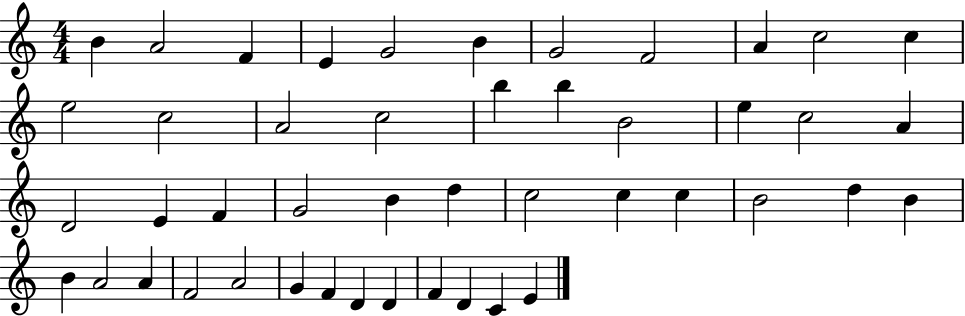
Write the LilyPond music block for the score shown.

{
  \clef treble
  \numericTimeSignature
  \time 4/4
  \key c \major
  b'4 a'2 f'4 | e'4 g'2 b'4 | g'2 f'2 | a'4 c''2 c''4 | \break e''2 c''2 | a'2 c''2 | b''4 b''4 b'2 | e''4 c''2 a'4 | \break d'2 e'4 f'4 | g'2 b'4 d''4 | c''2 c''4 c''4 | b'2 d''4 b'4 | \break b'4 a'2 a'4 | f'2 a'2 | g'4 f'4 d'4 d'4 | f'4 d'4 c'4 e'4 | \break \bar "|."
}